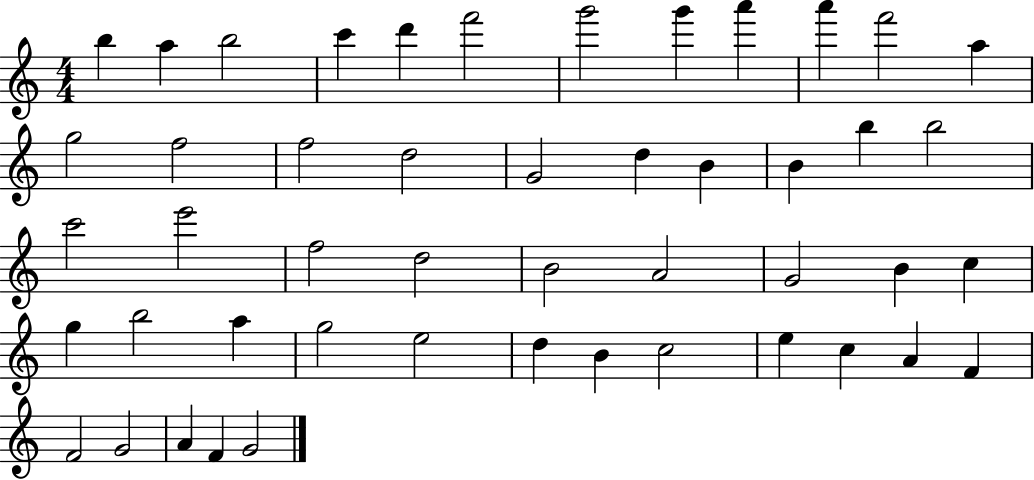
X:1
T:
M:4/4
L:1/8
K:C
b2 a2 b4 | c'2 d'2 f'4 | g'4 g'2 a'2 | a'2 f'4 a2 |
g4 f4 | f4 d4 | G4 d2 B2 | B2 b2 b4 |
c'4 e'4 | f4 d4 | B4 A4 | G4 B2 c2 |
g2 b4 a2 | g4 e4 | d2 B2 c4 | e2 c2 A2 F2 |
F4 G4 | A2 F2 G4 |]